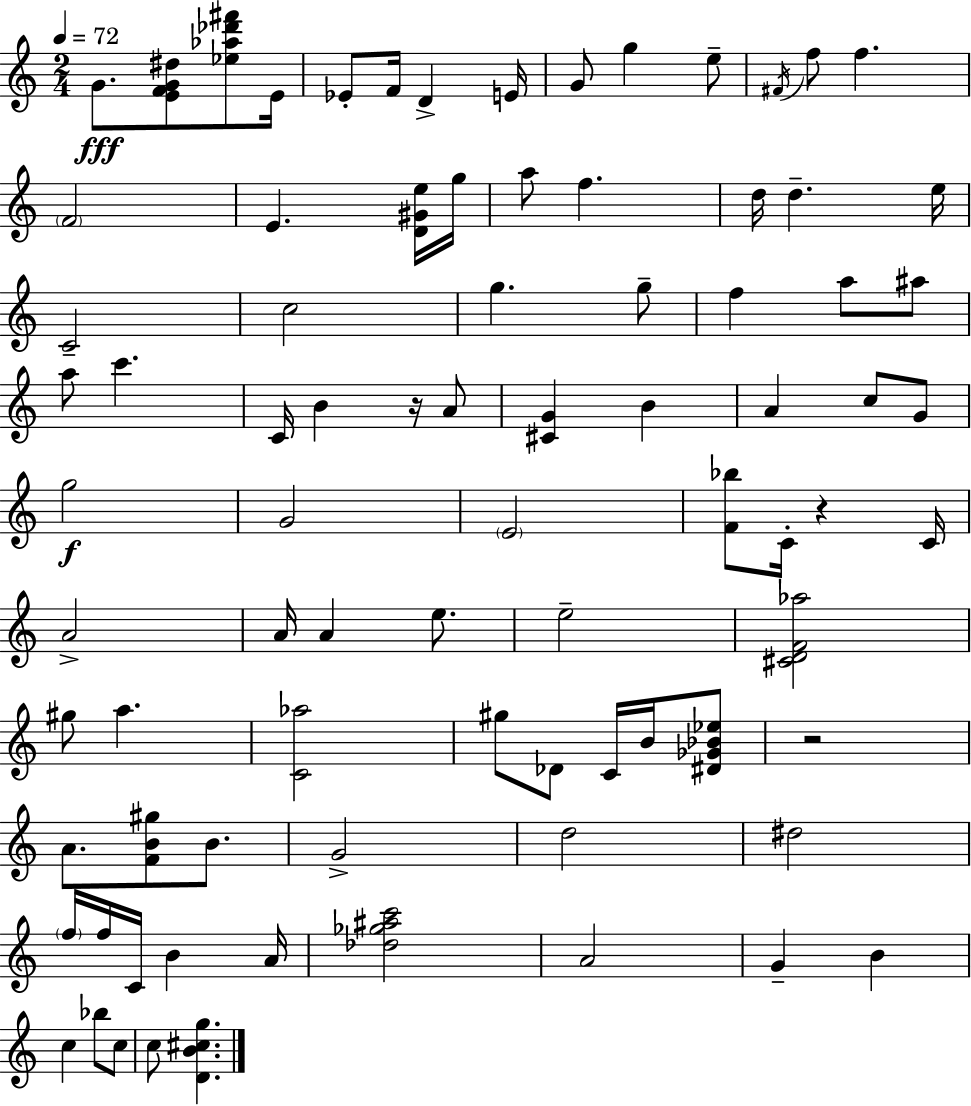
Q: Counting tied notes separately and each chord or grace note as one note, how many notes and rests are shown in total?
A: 83